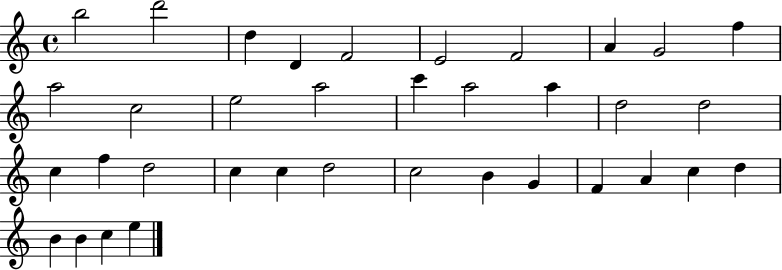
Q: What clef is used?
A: treble